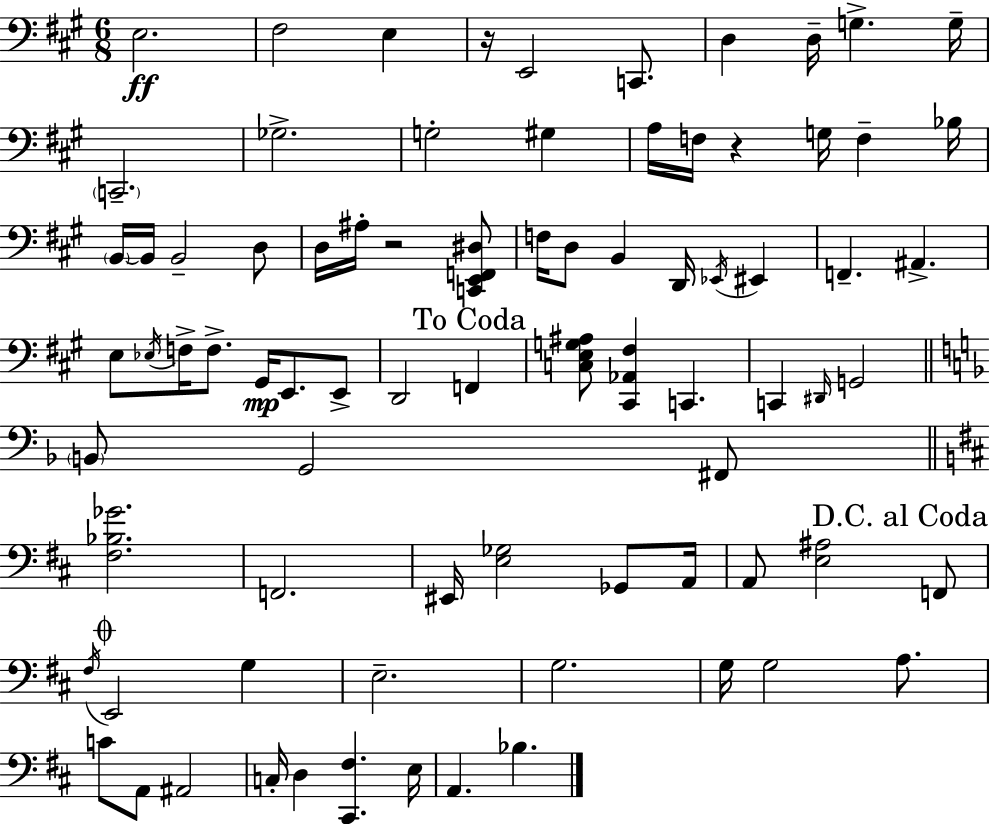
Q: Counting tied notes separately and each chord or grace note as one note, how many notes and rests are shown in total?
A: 80